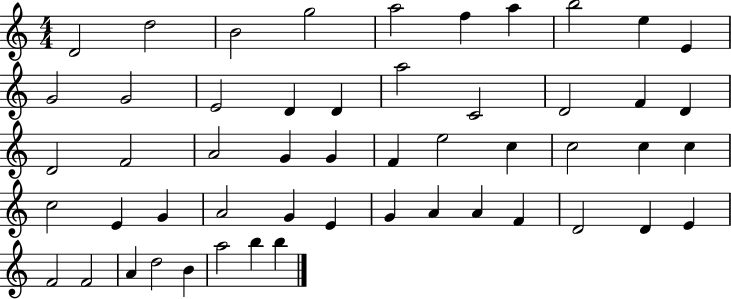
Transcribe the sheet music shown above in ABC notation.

X:1
T:
M:4/4
L:1/8
K:C
D4 d4 | B4 g4 | a4 f2 a2 | b4 e2 E2 |
G4 G4 | E4 D2 D2 | a4 C4 | D4 F2 D2 |
D4 F4 | A4 G2 G2 | F2 e4 c2 | c4 c2 c2 |
c4 E2 G2 | A4 G2 E2 | G2 A2 A2 F2 | D4 D2 E2 |
F4 F4 | A2 d4 B2 | a4 b2 b2 |]